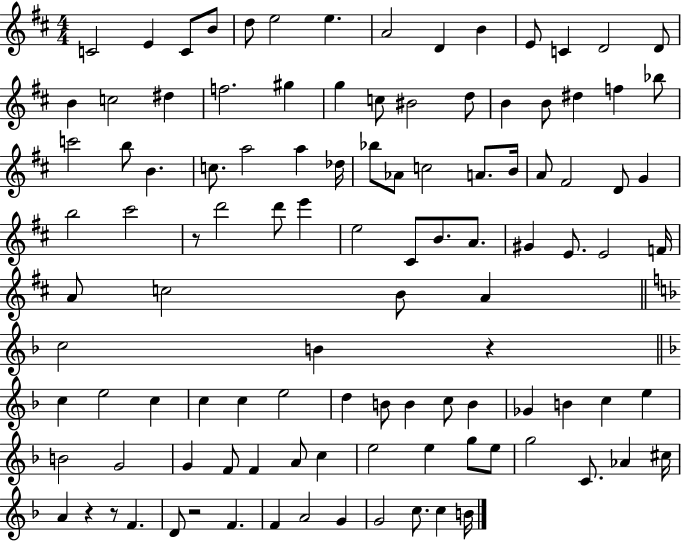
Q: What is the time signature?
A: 4/4